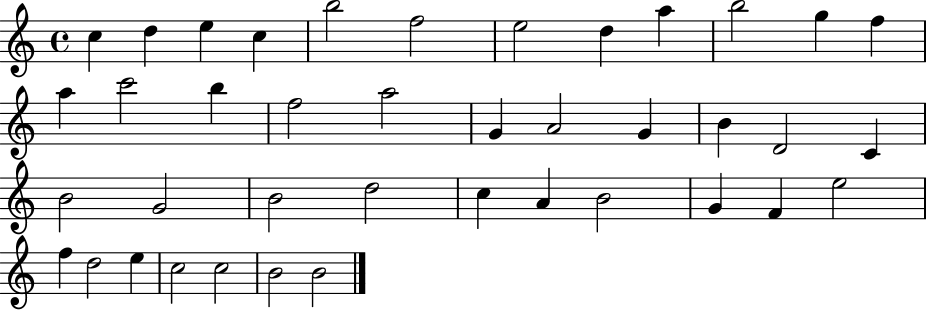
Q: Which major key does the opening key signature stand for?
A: C major